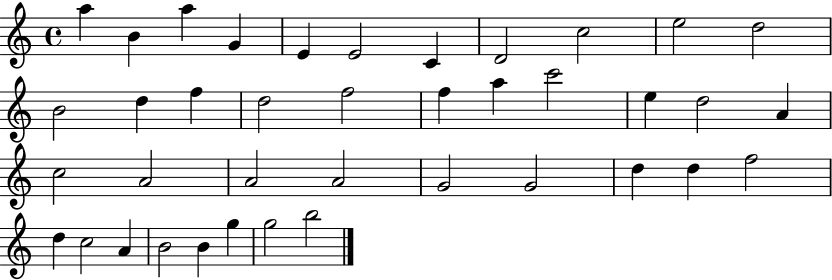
{
  \clef treble
  \time 4/4
  \defaultTimeSignature
  \key c \major
  a''4 b'4 a''4 g'4 | e'4 e'2 c'4 | d'2 c''2 | e''2 d''2 | \break b'2 d''4 f''4 | d''2 f''2 | f''4 a''4 c'''2 | e''4 d''2 a'4 | \break c''2 a'2 | a'2 a'2 | g'2 g'2 | d''4 d''4 f''2 | \break d''4 c''2 a'4 | b'2 b'4 g''4 | g''2 b''2 | \bar "|."
}